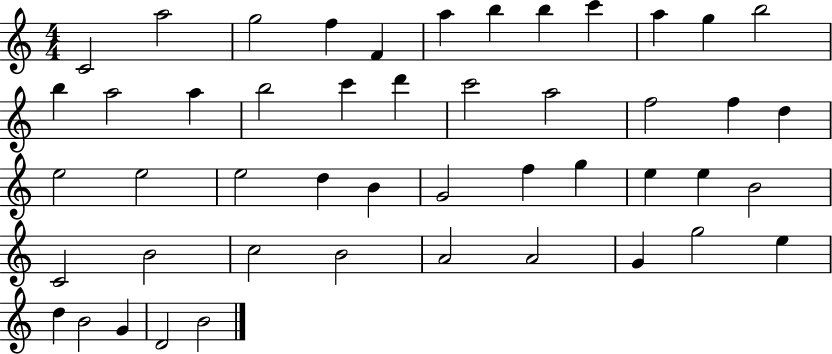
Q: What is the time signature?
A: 4/4